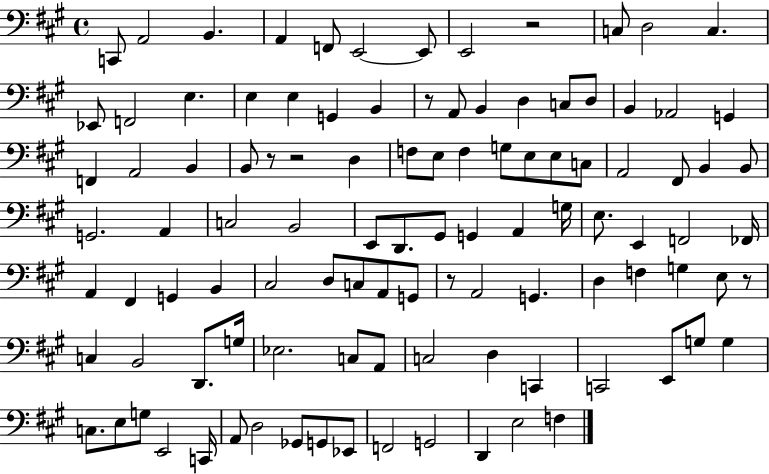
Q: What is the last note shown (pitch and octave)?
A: F3